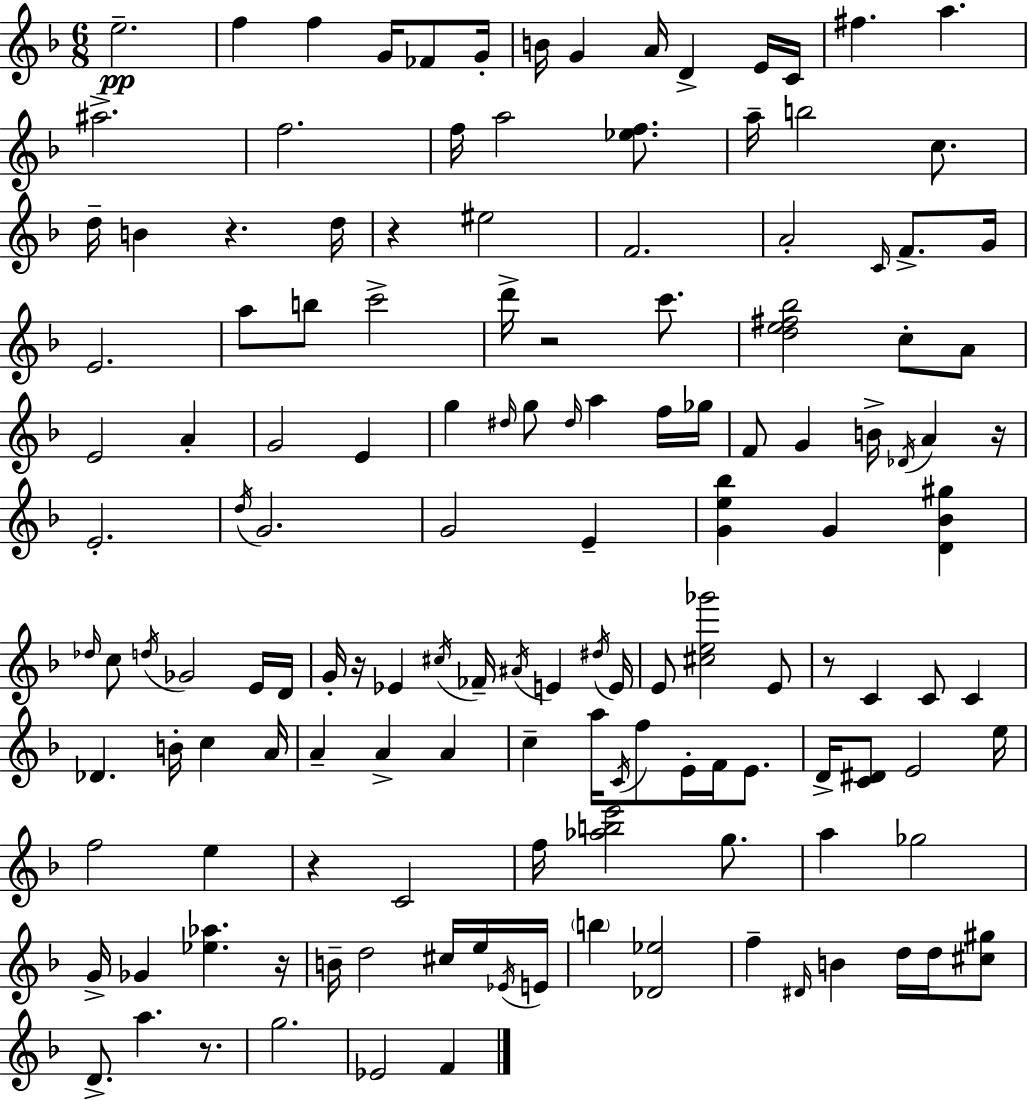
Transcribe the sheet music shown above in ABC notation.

X:1
T:
M:6/8
L:1/8
K:F
!pp!!tenuto!e6 | f2 f2 G/2 _F .G/2 | =B/2 G2 A/2 !accent!D2 E/2 C/2 | ^f3 a3 |
!accent!^a6 | f6 | f/2 a4 [_ef]3/2 | !tenuto!a/2 =b4 c3/2 |
!tenuto!d/2 =B2 z3 d/2 | z2 ^e4 | F6 | .A4 {C/2} !accent!F3/2 G/2 |
E6 | a =b !accent!c'4 | !accent!d'/2 z4 c'3/2 | [de^fb]4 .c A |
E4 .A2 | G4 E2 | g2 {^d/2} g {^d/2} a2 f/2 _g/2 | F G2 !accent!=B/2 {/_D/2} A2 z/2 |
.E6 | {/d/2} G6 | G4 !tenuto!E2 | [Geb]2 G2 [DB^g]2 |
{_d/2} c {/=d/2} _G4 E/2 =D/2 | .G/2 z/2 _E2 {/^c/2} !tenuto!_F/2 {/^A/2} =E2 {/^d/2} =E/2 | E [^ce_g']4 E | z C2 C C2 |
_D3 .=B/2 c2 A/2 | !tenuto!A2 !accent!A2 A2 | !tenuto!c2 a/2 {/C/2} f .E/2 F/2 E3/2 | !accent!D/2 [C^D] E4 e/2 |
f4 e2 | z2 C4 | f/2 [_a=be']4 g3/2 | a2 _g4 |
!accent!G/2 _G2 [_e_a]3 z/2 | !tenuto!=B/2 d4 ^c/2 e/2 {/_E/2} =E/2 | =b2 [_D_e]4 | !tenuto!f2 {^D/2} =B2 =d/2 =d/2 [^c^g] |
!accent!D3/2 a3 z3/2 | g6 | _E4 F2 |]